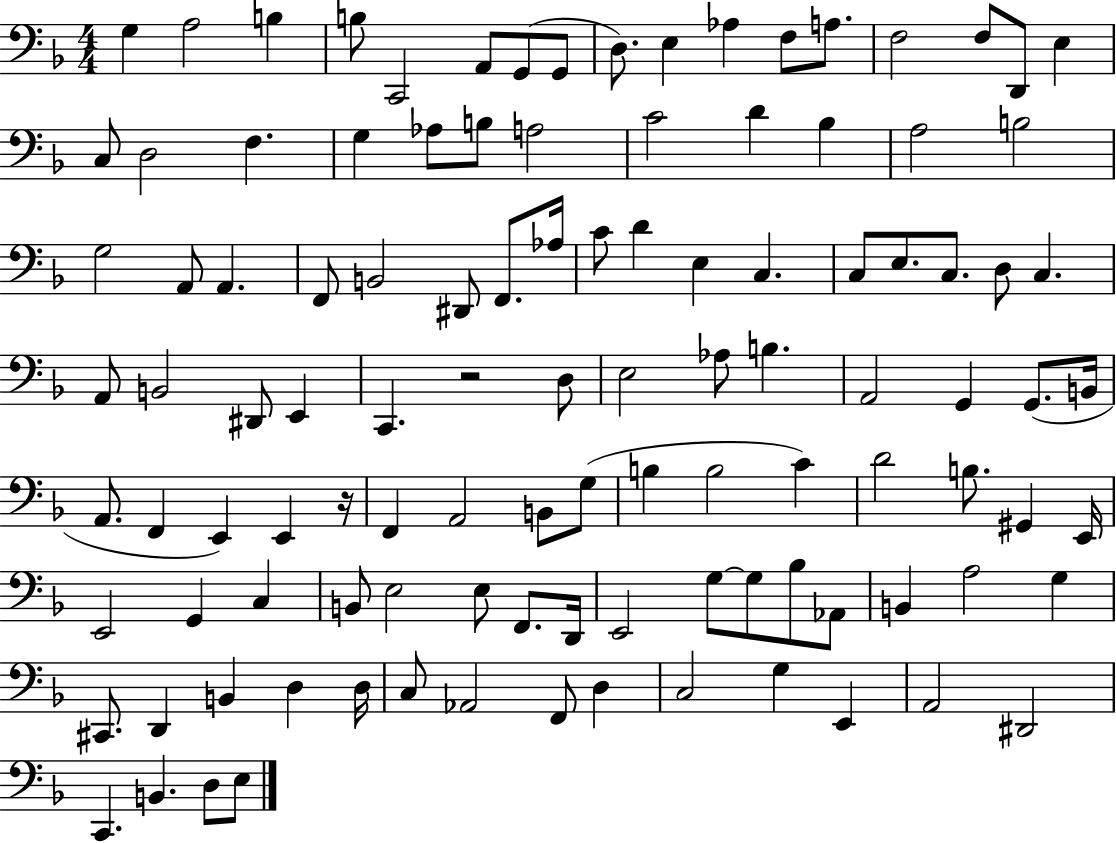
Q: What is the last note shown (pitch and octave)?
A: E3